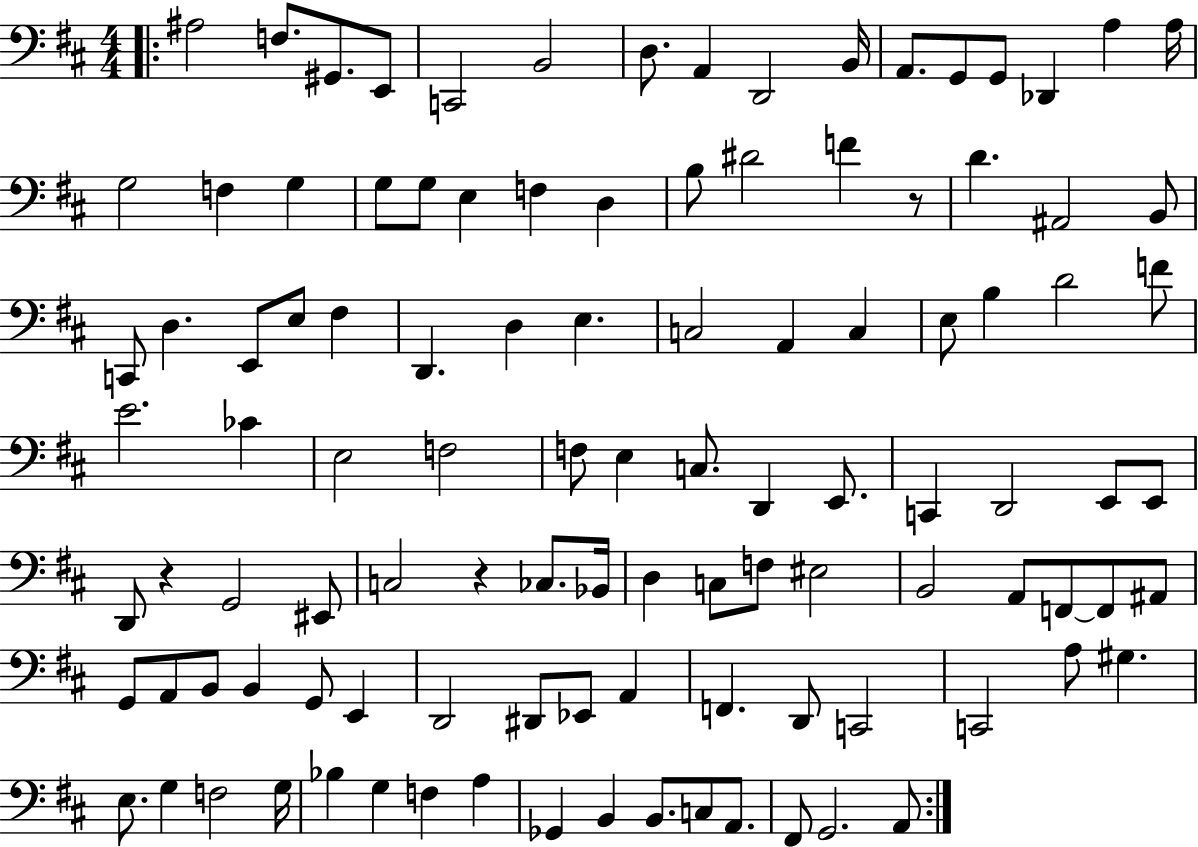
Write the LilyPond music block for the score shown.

{
  \clef bass
  \numericTimeSignature
  \time 4/4
  \key d \major
  \repeat volta 2 { \bar ".|:" ais2 f8. gis,8. e,8 | c,2 b,2 | d8. a,4 d,2 b,16 | a,8. g,8 g,8 des,4 a4 a16 | \break g2 f4 g4 | g8 g8 e4 f4 d4 | b8 dis'2 f'4 r8 | d'4. ais,2 b,8 | \break c,8 d4. e,8 e8 fis4 | d,4. d4 e4. | c2 a,4 c4 | e8 b4 d'2 f'8 | \break e'2. ces'4 | e2 f2 | f8 e4 c8. d,4 e,8. | c,4 d,2 e,8 e,8 | \break d,8 r4 g,2 eis,8 | c2 r4 ces8. bes,16 | d4 c8 f8 eis2 | b,2 a,8 f,8~ f,8 ais,8 | \break g,8 a,8 b,8 b,4 g,8 e,4 | d,2 dis,8 ees,8 a,4 | f,4. d,8 c,2 | c,2 a8 gis4. | \break e8. g4 f2 g16 | bes4 g4 f4 a4 | ges,4 b,4 b,8. c8 a,8. | fis,8 g,2. a,8 | \break }
}